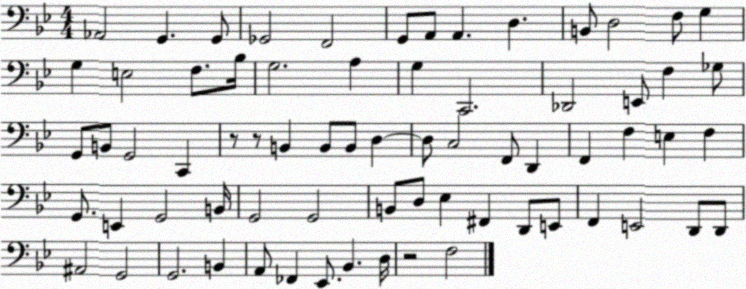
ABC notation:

X:1
T:
M:4/4
L:1/8
K:Bb clef=bass
_A,,4 G,,3 G,, | _G,,4 F,,4 | G,, A,, A,,3 D,3 | =B,, D,4 F, G,2 |
G,2 =E,4 F,3/2 B,/2 | G,6 A,2 | G,2 C,,6 | _D,,4 =E,, F,2 _G, |
G,, =B,, G,,4 C,,2 | z z =B,,2 =B,, =B,, D,2- | D, C,4 F,, D,,2 | F,,2 F,2 =E,2 F,2 |
G,,3/2 =E,,2 G,,4 =B,,/2 | G,,4 G,,4 | =B,, D, E,2 ^F,,2 D,, =E,, | F,,2 =E,,4 D,, D,, |
^A,,4 G,,4 | G,,6 =B,,2 | A,, _F,,2 E,,3/2 B,,3 D,/2 | z4 F,4 |]